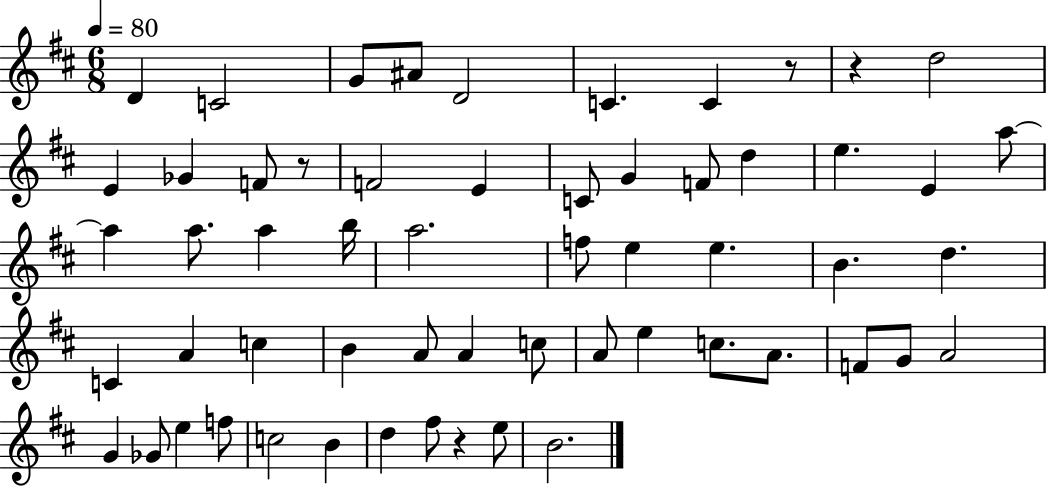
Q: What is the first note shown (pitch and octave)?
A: D4